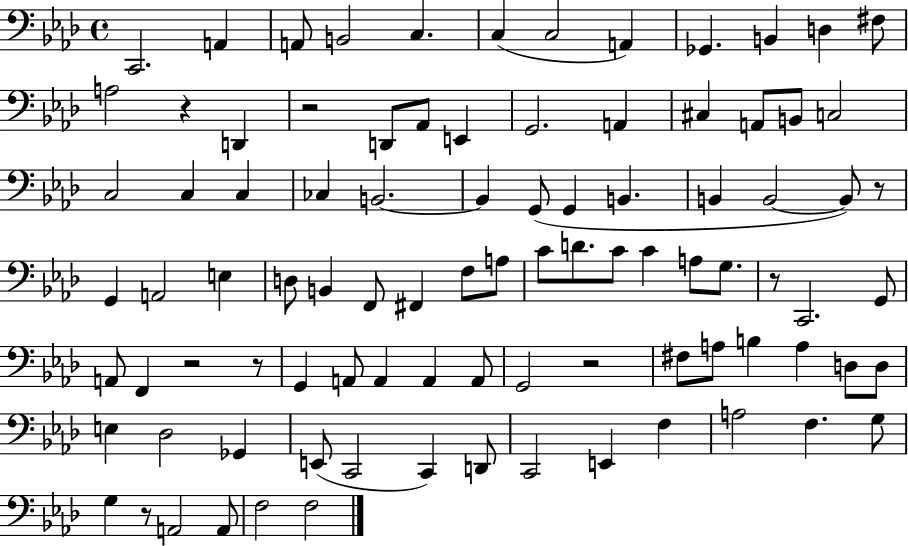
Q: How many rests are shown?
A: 8